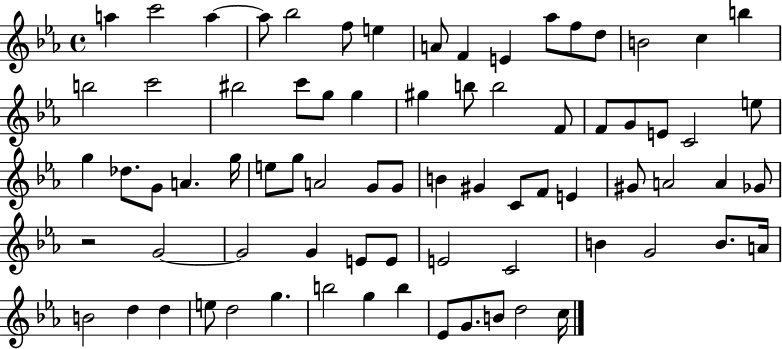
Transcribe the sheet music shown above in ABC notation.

X:1
T:
M:C
L:1/8
K:Eb
=a2 c'4 =a2- | =a b4 f =e2 | =A F2 =E2 _a f d | =B4 c2 =b2 |
=b4 c'4 | ^b4 c' g g2 | ^g2 =b =b4 F | F G =E C4 =e |
g2 _d3/2 G =A3 g/2 | =e g =A4 G G | =B2 ^G2 C F =E2 | ^G =A4 =A2 _G |
z4 G4- | G4 G2 =E =E | =E4 C4 | =B2 G4 =B3/2 =A/2 |
=B4 d2 d2 | =e d4 g3 | =b4 g2 =b2 | E G3/2 =B d4 c/2 |]